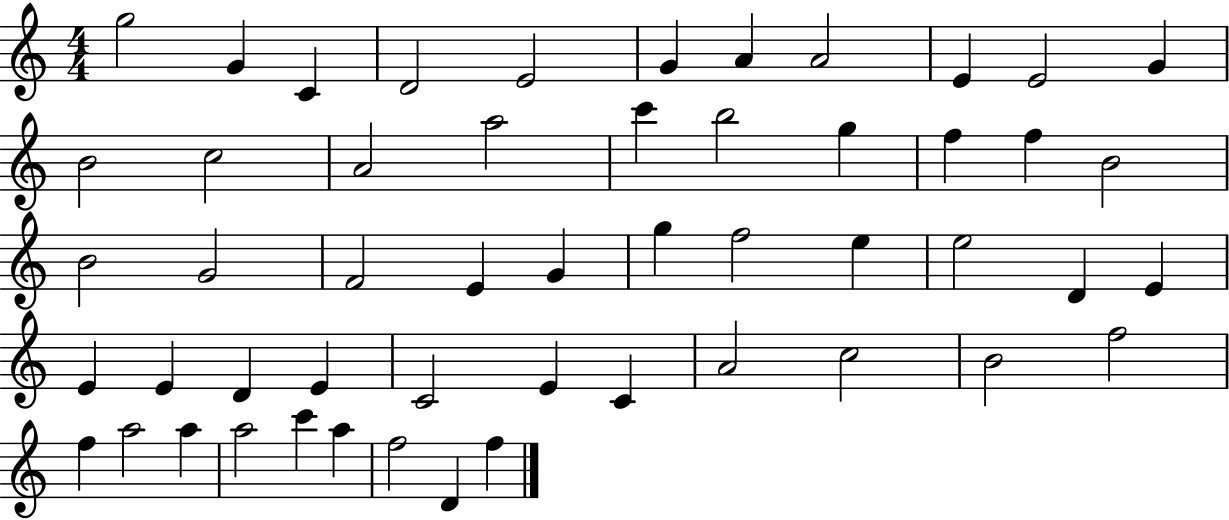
G5/h G4/q C4/q D4/h E4/h G4/q A4/q A4/h E4/q E4/h G4/q B4/h C5/h A4/h A5/h C6/q B5/h G5/q F5/q F5/q B4/h B4/h G4/h F4/h E4/q G4/q G5/q F5/h E5/q E5/h D4/q E4/q E4/q E4/q D4/q E4/q C4/h E4/q C4/q A4/h C5/h B4/h F5/h F5/q A5/h A5/q A5/h C6/q A5/q F5/h D4/q F5/q